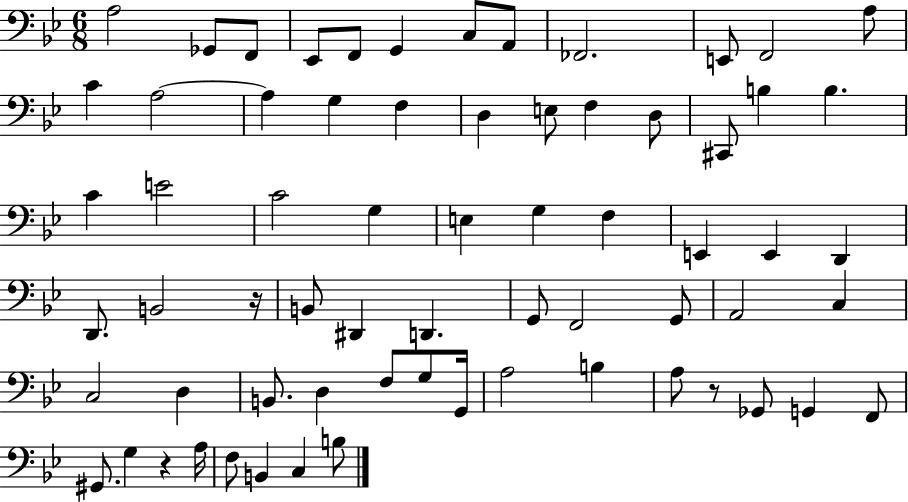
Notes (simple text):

A3/h Gb2/e F2/e Eb2/e F2/e G2/q C3/e A2/e Fb2/h. E2/e F2/h A3/e C4/q A3/h A3/q G3/q F3/q D3/q E3/e F3/q D3/e C#2/e B3/q B3/q. C4/q E4/h C4/h G3/q E3/q G3/q F3/q E2/q E2/q D2/q D2/e. B2/h R/s B2/e D#2/q D2/q. G2/e F2/h G2/e A2/h C3/q C3/h D3/q B2/e. D3/q F3/e G3/e G2/s A3/h B3/q A3/e R/e Gb2/e G2/q F2/e G#2/e. G3/q R/q A3/s F3/e B2/q C3/q B3/e